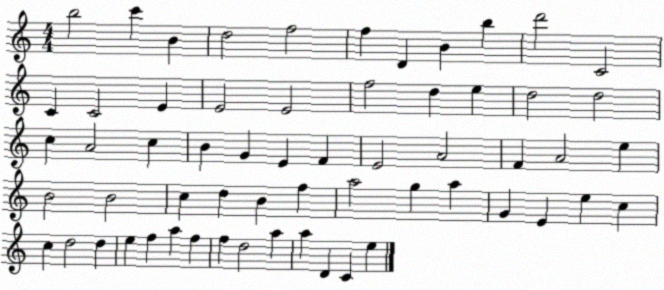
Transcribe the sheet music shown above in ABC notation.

X:1
T:
M:4/4
L:1/8
K:C
b4 c'2 B2 | d4 f4 | f2 D2 B2 b2 | d'4 C4 |
C2 C4 E2 | E4 E4 | f4 d2 e2 | d4 d4 |
c2 A4 c2 | B2 G2 E2 F2 | E4 A4 | F2 A4 e2 |
B4 B4 | c2 d2 B2 f2 | a4 g2 a2 | G2 E2 e2 c2 |
c2 d4 d2 | e2 f2 a2 f2 | f2 d4 a2 | a2 D2 C2 e2 |]